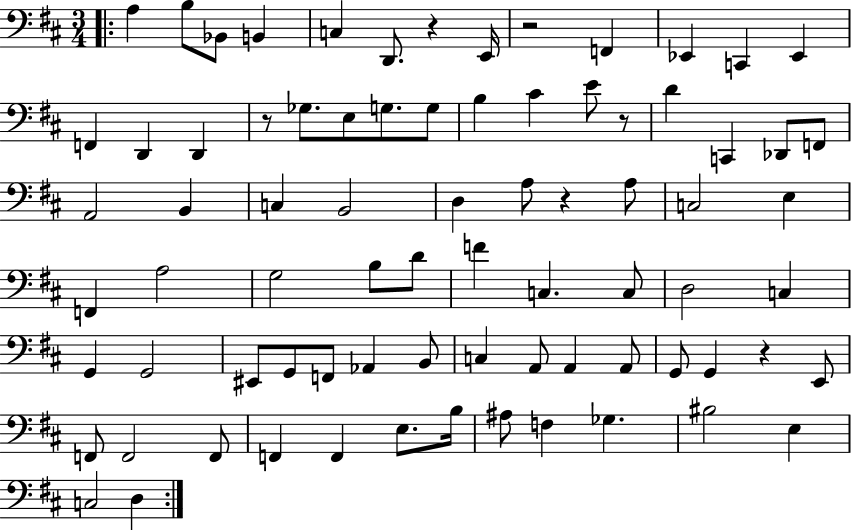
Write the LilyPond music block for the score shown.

{
  \clef bass
  \numericTimeSignature
  \time 3/4
  \key d \major
  \repeat volta 2 { \bar ".|:" a4 b8 bes,8 b,4 | c4 d,8. r4 e,16 | r2 f,4 | ees,4 c,4 ees,4 | \break f,4 d,4 d,4 | r8 ges8. e8 g8. g8 | b4 cis'4 e'8 r8 | d'4 c,4 des,8 f,8 | \break a,2 b,4 | c4 b,2 | d4 a8 r4 a8 | c2 e4 | \break f,4 a2 | g2 b8 d'8 | f'4 c4. c8 | d2 c4 | \break g,4 g,2 | eis,8 g,8 f,8 aes,4 b,8 | c4 a,8 a,4 a,8 | g,8 g,4 r4 e,8 | \break f,8 f,2 f,8 | f,4 f,4 e8. b16 | ais8 f4 ges4. | bis2 e4 | \break c2 d4 | }
}